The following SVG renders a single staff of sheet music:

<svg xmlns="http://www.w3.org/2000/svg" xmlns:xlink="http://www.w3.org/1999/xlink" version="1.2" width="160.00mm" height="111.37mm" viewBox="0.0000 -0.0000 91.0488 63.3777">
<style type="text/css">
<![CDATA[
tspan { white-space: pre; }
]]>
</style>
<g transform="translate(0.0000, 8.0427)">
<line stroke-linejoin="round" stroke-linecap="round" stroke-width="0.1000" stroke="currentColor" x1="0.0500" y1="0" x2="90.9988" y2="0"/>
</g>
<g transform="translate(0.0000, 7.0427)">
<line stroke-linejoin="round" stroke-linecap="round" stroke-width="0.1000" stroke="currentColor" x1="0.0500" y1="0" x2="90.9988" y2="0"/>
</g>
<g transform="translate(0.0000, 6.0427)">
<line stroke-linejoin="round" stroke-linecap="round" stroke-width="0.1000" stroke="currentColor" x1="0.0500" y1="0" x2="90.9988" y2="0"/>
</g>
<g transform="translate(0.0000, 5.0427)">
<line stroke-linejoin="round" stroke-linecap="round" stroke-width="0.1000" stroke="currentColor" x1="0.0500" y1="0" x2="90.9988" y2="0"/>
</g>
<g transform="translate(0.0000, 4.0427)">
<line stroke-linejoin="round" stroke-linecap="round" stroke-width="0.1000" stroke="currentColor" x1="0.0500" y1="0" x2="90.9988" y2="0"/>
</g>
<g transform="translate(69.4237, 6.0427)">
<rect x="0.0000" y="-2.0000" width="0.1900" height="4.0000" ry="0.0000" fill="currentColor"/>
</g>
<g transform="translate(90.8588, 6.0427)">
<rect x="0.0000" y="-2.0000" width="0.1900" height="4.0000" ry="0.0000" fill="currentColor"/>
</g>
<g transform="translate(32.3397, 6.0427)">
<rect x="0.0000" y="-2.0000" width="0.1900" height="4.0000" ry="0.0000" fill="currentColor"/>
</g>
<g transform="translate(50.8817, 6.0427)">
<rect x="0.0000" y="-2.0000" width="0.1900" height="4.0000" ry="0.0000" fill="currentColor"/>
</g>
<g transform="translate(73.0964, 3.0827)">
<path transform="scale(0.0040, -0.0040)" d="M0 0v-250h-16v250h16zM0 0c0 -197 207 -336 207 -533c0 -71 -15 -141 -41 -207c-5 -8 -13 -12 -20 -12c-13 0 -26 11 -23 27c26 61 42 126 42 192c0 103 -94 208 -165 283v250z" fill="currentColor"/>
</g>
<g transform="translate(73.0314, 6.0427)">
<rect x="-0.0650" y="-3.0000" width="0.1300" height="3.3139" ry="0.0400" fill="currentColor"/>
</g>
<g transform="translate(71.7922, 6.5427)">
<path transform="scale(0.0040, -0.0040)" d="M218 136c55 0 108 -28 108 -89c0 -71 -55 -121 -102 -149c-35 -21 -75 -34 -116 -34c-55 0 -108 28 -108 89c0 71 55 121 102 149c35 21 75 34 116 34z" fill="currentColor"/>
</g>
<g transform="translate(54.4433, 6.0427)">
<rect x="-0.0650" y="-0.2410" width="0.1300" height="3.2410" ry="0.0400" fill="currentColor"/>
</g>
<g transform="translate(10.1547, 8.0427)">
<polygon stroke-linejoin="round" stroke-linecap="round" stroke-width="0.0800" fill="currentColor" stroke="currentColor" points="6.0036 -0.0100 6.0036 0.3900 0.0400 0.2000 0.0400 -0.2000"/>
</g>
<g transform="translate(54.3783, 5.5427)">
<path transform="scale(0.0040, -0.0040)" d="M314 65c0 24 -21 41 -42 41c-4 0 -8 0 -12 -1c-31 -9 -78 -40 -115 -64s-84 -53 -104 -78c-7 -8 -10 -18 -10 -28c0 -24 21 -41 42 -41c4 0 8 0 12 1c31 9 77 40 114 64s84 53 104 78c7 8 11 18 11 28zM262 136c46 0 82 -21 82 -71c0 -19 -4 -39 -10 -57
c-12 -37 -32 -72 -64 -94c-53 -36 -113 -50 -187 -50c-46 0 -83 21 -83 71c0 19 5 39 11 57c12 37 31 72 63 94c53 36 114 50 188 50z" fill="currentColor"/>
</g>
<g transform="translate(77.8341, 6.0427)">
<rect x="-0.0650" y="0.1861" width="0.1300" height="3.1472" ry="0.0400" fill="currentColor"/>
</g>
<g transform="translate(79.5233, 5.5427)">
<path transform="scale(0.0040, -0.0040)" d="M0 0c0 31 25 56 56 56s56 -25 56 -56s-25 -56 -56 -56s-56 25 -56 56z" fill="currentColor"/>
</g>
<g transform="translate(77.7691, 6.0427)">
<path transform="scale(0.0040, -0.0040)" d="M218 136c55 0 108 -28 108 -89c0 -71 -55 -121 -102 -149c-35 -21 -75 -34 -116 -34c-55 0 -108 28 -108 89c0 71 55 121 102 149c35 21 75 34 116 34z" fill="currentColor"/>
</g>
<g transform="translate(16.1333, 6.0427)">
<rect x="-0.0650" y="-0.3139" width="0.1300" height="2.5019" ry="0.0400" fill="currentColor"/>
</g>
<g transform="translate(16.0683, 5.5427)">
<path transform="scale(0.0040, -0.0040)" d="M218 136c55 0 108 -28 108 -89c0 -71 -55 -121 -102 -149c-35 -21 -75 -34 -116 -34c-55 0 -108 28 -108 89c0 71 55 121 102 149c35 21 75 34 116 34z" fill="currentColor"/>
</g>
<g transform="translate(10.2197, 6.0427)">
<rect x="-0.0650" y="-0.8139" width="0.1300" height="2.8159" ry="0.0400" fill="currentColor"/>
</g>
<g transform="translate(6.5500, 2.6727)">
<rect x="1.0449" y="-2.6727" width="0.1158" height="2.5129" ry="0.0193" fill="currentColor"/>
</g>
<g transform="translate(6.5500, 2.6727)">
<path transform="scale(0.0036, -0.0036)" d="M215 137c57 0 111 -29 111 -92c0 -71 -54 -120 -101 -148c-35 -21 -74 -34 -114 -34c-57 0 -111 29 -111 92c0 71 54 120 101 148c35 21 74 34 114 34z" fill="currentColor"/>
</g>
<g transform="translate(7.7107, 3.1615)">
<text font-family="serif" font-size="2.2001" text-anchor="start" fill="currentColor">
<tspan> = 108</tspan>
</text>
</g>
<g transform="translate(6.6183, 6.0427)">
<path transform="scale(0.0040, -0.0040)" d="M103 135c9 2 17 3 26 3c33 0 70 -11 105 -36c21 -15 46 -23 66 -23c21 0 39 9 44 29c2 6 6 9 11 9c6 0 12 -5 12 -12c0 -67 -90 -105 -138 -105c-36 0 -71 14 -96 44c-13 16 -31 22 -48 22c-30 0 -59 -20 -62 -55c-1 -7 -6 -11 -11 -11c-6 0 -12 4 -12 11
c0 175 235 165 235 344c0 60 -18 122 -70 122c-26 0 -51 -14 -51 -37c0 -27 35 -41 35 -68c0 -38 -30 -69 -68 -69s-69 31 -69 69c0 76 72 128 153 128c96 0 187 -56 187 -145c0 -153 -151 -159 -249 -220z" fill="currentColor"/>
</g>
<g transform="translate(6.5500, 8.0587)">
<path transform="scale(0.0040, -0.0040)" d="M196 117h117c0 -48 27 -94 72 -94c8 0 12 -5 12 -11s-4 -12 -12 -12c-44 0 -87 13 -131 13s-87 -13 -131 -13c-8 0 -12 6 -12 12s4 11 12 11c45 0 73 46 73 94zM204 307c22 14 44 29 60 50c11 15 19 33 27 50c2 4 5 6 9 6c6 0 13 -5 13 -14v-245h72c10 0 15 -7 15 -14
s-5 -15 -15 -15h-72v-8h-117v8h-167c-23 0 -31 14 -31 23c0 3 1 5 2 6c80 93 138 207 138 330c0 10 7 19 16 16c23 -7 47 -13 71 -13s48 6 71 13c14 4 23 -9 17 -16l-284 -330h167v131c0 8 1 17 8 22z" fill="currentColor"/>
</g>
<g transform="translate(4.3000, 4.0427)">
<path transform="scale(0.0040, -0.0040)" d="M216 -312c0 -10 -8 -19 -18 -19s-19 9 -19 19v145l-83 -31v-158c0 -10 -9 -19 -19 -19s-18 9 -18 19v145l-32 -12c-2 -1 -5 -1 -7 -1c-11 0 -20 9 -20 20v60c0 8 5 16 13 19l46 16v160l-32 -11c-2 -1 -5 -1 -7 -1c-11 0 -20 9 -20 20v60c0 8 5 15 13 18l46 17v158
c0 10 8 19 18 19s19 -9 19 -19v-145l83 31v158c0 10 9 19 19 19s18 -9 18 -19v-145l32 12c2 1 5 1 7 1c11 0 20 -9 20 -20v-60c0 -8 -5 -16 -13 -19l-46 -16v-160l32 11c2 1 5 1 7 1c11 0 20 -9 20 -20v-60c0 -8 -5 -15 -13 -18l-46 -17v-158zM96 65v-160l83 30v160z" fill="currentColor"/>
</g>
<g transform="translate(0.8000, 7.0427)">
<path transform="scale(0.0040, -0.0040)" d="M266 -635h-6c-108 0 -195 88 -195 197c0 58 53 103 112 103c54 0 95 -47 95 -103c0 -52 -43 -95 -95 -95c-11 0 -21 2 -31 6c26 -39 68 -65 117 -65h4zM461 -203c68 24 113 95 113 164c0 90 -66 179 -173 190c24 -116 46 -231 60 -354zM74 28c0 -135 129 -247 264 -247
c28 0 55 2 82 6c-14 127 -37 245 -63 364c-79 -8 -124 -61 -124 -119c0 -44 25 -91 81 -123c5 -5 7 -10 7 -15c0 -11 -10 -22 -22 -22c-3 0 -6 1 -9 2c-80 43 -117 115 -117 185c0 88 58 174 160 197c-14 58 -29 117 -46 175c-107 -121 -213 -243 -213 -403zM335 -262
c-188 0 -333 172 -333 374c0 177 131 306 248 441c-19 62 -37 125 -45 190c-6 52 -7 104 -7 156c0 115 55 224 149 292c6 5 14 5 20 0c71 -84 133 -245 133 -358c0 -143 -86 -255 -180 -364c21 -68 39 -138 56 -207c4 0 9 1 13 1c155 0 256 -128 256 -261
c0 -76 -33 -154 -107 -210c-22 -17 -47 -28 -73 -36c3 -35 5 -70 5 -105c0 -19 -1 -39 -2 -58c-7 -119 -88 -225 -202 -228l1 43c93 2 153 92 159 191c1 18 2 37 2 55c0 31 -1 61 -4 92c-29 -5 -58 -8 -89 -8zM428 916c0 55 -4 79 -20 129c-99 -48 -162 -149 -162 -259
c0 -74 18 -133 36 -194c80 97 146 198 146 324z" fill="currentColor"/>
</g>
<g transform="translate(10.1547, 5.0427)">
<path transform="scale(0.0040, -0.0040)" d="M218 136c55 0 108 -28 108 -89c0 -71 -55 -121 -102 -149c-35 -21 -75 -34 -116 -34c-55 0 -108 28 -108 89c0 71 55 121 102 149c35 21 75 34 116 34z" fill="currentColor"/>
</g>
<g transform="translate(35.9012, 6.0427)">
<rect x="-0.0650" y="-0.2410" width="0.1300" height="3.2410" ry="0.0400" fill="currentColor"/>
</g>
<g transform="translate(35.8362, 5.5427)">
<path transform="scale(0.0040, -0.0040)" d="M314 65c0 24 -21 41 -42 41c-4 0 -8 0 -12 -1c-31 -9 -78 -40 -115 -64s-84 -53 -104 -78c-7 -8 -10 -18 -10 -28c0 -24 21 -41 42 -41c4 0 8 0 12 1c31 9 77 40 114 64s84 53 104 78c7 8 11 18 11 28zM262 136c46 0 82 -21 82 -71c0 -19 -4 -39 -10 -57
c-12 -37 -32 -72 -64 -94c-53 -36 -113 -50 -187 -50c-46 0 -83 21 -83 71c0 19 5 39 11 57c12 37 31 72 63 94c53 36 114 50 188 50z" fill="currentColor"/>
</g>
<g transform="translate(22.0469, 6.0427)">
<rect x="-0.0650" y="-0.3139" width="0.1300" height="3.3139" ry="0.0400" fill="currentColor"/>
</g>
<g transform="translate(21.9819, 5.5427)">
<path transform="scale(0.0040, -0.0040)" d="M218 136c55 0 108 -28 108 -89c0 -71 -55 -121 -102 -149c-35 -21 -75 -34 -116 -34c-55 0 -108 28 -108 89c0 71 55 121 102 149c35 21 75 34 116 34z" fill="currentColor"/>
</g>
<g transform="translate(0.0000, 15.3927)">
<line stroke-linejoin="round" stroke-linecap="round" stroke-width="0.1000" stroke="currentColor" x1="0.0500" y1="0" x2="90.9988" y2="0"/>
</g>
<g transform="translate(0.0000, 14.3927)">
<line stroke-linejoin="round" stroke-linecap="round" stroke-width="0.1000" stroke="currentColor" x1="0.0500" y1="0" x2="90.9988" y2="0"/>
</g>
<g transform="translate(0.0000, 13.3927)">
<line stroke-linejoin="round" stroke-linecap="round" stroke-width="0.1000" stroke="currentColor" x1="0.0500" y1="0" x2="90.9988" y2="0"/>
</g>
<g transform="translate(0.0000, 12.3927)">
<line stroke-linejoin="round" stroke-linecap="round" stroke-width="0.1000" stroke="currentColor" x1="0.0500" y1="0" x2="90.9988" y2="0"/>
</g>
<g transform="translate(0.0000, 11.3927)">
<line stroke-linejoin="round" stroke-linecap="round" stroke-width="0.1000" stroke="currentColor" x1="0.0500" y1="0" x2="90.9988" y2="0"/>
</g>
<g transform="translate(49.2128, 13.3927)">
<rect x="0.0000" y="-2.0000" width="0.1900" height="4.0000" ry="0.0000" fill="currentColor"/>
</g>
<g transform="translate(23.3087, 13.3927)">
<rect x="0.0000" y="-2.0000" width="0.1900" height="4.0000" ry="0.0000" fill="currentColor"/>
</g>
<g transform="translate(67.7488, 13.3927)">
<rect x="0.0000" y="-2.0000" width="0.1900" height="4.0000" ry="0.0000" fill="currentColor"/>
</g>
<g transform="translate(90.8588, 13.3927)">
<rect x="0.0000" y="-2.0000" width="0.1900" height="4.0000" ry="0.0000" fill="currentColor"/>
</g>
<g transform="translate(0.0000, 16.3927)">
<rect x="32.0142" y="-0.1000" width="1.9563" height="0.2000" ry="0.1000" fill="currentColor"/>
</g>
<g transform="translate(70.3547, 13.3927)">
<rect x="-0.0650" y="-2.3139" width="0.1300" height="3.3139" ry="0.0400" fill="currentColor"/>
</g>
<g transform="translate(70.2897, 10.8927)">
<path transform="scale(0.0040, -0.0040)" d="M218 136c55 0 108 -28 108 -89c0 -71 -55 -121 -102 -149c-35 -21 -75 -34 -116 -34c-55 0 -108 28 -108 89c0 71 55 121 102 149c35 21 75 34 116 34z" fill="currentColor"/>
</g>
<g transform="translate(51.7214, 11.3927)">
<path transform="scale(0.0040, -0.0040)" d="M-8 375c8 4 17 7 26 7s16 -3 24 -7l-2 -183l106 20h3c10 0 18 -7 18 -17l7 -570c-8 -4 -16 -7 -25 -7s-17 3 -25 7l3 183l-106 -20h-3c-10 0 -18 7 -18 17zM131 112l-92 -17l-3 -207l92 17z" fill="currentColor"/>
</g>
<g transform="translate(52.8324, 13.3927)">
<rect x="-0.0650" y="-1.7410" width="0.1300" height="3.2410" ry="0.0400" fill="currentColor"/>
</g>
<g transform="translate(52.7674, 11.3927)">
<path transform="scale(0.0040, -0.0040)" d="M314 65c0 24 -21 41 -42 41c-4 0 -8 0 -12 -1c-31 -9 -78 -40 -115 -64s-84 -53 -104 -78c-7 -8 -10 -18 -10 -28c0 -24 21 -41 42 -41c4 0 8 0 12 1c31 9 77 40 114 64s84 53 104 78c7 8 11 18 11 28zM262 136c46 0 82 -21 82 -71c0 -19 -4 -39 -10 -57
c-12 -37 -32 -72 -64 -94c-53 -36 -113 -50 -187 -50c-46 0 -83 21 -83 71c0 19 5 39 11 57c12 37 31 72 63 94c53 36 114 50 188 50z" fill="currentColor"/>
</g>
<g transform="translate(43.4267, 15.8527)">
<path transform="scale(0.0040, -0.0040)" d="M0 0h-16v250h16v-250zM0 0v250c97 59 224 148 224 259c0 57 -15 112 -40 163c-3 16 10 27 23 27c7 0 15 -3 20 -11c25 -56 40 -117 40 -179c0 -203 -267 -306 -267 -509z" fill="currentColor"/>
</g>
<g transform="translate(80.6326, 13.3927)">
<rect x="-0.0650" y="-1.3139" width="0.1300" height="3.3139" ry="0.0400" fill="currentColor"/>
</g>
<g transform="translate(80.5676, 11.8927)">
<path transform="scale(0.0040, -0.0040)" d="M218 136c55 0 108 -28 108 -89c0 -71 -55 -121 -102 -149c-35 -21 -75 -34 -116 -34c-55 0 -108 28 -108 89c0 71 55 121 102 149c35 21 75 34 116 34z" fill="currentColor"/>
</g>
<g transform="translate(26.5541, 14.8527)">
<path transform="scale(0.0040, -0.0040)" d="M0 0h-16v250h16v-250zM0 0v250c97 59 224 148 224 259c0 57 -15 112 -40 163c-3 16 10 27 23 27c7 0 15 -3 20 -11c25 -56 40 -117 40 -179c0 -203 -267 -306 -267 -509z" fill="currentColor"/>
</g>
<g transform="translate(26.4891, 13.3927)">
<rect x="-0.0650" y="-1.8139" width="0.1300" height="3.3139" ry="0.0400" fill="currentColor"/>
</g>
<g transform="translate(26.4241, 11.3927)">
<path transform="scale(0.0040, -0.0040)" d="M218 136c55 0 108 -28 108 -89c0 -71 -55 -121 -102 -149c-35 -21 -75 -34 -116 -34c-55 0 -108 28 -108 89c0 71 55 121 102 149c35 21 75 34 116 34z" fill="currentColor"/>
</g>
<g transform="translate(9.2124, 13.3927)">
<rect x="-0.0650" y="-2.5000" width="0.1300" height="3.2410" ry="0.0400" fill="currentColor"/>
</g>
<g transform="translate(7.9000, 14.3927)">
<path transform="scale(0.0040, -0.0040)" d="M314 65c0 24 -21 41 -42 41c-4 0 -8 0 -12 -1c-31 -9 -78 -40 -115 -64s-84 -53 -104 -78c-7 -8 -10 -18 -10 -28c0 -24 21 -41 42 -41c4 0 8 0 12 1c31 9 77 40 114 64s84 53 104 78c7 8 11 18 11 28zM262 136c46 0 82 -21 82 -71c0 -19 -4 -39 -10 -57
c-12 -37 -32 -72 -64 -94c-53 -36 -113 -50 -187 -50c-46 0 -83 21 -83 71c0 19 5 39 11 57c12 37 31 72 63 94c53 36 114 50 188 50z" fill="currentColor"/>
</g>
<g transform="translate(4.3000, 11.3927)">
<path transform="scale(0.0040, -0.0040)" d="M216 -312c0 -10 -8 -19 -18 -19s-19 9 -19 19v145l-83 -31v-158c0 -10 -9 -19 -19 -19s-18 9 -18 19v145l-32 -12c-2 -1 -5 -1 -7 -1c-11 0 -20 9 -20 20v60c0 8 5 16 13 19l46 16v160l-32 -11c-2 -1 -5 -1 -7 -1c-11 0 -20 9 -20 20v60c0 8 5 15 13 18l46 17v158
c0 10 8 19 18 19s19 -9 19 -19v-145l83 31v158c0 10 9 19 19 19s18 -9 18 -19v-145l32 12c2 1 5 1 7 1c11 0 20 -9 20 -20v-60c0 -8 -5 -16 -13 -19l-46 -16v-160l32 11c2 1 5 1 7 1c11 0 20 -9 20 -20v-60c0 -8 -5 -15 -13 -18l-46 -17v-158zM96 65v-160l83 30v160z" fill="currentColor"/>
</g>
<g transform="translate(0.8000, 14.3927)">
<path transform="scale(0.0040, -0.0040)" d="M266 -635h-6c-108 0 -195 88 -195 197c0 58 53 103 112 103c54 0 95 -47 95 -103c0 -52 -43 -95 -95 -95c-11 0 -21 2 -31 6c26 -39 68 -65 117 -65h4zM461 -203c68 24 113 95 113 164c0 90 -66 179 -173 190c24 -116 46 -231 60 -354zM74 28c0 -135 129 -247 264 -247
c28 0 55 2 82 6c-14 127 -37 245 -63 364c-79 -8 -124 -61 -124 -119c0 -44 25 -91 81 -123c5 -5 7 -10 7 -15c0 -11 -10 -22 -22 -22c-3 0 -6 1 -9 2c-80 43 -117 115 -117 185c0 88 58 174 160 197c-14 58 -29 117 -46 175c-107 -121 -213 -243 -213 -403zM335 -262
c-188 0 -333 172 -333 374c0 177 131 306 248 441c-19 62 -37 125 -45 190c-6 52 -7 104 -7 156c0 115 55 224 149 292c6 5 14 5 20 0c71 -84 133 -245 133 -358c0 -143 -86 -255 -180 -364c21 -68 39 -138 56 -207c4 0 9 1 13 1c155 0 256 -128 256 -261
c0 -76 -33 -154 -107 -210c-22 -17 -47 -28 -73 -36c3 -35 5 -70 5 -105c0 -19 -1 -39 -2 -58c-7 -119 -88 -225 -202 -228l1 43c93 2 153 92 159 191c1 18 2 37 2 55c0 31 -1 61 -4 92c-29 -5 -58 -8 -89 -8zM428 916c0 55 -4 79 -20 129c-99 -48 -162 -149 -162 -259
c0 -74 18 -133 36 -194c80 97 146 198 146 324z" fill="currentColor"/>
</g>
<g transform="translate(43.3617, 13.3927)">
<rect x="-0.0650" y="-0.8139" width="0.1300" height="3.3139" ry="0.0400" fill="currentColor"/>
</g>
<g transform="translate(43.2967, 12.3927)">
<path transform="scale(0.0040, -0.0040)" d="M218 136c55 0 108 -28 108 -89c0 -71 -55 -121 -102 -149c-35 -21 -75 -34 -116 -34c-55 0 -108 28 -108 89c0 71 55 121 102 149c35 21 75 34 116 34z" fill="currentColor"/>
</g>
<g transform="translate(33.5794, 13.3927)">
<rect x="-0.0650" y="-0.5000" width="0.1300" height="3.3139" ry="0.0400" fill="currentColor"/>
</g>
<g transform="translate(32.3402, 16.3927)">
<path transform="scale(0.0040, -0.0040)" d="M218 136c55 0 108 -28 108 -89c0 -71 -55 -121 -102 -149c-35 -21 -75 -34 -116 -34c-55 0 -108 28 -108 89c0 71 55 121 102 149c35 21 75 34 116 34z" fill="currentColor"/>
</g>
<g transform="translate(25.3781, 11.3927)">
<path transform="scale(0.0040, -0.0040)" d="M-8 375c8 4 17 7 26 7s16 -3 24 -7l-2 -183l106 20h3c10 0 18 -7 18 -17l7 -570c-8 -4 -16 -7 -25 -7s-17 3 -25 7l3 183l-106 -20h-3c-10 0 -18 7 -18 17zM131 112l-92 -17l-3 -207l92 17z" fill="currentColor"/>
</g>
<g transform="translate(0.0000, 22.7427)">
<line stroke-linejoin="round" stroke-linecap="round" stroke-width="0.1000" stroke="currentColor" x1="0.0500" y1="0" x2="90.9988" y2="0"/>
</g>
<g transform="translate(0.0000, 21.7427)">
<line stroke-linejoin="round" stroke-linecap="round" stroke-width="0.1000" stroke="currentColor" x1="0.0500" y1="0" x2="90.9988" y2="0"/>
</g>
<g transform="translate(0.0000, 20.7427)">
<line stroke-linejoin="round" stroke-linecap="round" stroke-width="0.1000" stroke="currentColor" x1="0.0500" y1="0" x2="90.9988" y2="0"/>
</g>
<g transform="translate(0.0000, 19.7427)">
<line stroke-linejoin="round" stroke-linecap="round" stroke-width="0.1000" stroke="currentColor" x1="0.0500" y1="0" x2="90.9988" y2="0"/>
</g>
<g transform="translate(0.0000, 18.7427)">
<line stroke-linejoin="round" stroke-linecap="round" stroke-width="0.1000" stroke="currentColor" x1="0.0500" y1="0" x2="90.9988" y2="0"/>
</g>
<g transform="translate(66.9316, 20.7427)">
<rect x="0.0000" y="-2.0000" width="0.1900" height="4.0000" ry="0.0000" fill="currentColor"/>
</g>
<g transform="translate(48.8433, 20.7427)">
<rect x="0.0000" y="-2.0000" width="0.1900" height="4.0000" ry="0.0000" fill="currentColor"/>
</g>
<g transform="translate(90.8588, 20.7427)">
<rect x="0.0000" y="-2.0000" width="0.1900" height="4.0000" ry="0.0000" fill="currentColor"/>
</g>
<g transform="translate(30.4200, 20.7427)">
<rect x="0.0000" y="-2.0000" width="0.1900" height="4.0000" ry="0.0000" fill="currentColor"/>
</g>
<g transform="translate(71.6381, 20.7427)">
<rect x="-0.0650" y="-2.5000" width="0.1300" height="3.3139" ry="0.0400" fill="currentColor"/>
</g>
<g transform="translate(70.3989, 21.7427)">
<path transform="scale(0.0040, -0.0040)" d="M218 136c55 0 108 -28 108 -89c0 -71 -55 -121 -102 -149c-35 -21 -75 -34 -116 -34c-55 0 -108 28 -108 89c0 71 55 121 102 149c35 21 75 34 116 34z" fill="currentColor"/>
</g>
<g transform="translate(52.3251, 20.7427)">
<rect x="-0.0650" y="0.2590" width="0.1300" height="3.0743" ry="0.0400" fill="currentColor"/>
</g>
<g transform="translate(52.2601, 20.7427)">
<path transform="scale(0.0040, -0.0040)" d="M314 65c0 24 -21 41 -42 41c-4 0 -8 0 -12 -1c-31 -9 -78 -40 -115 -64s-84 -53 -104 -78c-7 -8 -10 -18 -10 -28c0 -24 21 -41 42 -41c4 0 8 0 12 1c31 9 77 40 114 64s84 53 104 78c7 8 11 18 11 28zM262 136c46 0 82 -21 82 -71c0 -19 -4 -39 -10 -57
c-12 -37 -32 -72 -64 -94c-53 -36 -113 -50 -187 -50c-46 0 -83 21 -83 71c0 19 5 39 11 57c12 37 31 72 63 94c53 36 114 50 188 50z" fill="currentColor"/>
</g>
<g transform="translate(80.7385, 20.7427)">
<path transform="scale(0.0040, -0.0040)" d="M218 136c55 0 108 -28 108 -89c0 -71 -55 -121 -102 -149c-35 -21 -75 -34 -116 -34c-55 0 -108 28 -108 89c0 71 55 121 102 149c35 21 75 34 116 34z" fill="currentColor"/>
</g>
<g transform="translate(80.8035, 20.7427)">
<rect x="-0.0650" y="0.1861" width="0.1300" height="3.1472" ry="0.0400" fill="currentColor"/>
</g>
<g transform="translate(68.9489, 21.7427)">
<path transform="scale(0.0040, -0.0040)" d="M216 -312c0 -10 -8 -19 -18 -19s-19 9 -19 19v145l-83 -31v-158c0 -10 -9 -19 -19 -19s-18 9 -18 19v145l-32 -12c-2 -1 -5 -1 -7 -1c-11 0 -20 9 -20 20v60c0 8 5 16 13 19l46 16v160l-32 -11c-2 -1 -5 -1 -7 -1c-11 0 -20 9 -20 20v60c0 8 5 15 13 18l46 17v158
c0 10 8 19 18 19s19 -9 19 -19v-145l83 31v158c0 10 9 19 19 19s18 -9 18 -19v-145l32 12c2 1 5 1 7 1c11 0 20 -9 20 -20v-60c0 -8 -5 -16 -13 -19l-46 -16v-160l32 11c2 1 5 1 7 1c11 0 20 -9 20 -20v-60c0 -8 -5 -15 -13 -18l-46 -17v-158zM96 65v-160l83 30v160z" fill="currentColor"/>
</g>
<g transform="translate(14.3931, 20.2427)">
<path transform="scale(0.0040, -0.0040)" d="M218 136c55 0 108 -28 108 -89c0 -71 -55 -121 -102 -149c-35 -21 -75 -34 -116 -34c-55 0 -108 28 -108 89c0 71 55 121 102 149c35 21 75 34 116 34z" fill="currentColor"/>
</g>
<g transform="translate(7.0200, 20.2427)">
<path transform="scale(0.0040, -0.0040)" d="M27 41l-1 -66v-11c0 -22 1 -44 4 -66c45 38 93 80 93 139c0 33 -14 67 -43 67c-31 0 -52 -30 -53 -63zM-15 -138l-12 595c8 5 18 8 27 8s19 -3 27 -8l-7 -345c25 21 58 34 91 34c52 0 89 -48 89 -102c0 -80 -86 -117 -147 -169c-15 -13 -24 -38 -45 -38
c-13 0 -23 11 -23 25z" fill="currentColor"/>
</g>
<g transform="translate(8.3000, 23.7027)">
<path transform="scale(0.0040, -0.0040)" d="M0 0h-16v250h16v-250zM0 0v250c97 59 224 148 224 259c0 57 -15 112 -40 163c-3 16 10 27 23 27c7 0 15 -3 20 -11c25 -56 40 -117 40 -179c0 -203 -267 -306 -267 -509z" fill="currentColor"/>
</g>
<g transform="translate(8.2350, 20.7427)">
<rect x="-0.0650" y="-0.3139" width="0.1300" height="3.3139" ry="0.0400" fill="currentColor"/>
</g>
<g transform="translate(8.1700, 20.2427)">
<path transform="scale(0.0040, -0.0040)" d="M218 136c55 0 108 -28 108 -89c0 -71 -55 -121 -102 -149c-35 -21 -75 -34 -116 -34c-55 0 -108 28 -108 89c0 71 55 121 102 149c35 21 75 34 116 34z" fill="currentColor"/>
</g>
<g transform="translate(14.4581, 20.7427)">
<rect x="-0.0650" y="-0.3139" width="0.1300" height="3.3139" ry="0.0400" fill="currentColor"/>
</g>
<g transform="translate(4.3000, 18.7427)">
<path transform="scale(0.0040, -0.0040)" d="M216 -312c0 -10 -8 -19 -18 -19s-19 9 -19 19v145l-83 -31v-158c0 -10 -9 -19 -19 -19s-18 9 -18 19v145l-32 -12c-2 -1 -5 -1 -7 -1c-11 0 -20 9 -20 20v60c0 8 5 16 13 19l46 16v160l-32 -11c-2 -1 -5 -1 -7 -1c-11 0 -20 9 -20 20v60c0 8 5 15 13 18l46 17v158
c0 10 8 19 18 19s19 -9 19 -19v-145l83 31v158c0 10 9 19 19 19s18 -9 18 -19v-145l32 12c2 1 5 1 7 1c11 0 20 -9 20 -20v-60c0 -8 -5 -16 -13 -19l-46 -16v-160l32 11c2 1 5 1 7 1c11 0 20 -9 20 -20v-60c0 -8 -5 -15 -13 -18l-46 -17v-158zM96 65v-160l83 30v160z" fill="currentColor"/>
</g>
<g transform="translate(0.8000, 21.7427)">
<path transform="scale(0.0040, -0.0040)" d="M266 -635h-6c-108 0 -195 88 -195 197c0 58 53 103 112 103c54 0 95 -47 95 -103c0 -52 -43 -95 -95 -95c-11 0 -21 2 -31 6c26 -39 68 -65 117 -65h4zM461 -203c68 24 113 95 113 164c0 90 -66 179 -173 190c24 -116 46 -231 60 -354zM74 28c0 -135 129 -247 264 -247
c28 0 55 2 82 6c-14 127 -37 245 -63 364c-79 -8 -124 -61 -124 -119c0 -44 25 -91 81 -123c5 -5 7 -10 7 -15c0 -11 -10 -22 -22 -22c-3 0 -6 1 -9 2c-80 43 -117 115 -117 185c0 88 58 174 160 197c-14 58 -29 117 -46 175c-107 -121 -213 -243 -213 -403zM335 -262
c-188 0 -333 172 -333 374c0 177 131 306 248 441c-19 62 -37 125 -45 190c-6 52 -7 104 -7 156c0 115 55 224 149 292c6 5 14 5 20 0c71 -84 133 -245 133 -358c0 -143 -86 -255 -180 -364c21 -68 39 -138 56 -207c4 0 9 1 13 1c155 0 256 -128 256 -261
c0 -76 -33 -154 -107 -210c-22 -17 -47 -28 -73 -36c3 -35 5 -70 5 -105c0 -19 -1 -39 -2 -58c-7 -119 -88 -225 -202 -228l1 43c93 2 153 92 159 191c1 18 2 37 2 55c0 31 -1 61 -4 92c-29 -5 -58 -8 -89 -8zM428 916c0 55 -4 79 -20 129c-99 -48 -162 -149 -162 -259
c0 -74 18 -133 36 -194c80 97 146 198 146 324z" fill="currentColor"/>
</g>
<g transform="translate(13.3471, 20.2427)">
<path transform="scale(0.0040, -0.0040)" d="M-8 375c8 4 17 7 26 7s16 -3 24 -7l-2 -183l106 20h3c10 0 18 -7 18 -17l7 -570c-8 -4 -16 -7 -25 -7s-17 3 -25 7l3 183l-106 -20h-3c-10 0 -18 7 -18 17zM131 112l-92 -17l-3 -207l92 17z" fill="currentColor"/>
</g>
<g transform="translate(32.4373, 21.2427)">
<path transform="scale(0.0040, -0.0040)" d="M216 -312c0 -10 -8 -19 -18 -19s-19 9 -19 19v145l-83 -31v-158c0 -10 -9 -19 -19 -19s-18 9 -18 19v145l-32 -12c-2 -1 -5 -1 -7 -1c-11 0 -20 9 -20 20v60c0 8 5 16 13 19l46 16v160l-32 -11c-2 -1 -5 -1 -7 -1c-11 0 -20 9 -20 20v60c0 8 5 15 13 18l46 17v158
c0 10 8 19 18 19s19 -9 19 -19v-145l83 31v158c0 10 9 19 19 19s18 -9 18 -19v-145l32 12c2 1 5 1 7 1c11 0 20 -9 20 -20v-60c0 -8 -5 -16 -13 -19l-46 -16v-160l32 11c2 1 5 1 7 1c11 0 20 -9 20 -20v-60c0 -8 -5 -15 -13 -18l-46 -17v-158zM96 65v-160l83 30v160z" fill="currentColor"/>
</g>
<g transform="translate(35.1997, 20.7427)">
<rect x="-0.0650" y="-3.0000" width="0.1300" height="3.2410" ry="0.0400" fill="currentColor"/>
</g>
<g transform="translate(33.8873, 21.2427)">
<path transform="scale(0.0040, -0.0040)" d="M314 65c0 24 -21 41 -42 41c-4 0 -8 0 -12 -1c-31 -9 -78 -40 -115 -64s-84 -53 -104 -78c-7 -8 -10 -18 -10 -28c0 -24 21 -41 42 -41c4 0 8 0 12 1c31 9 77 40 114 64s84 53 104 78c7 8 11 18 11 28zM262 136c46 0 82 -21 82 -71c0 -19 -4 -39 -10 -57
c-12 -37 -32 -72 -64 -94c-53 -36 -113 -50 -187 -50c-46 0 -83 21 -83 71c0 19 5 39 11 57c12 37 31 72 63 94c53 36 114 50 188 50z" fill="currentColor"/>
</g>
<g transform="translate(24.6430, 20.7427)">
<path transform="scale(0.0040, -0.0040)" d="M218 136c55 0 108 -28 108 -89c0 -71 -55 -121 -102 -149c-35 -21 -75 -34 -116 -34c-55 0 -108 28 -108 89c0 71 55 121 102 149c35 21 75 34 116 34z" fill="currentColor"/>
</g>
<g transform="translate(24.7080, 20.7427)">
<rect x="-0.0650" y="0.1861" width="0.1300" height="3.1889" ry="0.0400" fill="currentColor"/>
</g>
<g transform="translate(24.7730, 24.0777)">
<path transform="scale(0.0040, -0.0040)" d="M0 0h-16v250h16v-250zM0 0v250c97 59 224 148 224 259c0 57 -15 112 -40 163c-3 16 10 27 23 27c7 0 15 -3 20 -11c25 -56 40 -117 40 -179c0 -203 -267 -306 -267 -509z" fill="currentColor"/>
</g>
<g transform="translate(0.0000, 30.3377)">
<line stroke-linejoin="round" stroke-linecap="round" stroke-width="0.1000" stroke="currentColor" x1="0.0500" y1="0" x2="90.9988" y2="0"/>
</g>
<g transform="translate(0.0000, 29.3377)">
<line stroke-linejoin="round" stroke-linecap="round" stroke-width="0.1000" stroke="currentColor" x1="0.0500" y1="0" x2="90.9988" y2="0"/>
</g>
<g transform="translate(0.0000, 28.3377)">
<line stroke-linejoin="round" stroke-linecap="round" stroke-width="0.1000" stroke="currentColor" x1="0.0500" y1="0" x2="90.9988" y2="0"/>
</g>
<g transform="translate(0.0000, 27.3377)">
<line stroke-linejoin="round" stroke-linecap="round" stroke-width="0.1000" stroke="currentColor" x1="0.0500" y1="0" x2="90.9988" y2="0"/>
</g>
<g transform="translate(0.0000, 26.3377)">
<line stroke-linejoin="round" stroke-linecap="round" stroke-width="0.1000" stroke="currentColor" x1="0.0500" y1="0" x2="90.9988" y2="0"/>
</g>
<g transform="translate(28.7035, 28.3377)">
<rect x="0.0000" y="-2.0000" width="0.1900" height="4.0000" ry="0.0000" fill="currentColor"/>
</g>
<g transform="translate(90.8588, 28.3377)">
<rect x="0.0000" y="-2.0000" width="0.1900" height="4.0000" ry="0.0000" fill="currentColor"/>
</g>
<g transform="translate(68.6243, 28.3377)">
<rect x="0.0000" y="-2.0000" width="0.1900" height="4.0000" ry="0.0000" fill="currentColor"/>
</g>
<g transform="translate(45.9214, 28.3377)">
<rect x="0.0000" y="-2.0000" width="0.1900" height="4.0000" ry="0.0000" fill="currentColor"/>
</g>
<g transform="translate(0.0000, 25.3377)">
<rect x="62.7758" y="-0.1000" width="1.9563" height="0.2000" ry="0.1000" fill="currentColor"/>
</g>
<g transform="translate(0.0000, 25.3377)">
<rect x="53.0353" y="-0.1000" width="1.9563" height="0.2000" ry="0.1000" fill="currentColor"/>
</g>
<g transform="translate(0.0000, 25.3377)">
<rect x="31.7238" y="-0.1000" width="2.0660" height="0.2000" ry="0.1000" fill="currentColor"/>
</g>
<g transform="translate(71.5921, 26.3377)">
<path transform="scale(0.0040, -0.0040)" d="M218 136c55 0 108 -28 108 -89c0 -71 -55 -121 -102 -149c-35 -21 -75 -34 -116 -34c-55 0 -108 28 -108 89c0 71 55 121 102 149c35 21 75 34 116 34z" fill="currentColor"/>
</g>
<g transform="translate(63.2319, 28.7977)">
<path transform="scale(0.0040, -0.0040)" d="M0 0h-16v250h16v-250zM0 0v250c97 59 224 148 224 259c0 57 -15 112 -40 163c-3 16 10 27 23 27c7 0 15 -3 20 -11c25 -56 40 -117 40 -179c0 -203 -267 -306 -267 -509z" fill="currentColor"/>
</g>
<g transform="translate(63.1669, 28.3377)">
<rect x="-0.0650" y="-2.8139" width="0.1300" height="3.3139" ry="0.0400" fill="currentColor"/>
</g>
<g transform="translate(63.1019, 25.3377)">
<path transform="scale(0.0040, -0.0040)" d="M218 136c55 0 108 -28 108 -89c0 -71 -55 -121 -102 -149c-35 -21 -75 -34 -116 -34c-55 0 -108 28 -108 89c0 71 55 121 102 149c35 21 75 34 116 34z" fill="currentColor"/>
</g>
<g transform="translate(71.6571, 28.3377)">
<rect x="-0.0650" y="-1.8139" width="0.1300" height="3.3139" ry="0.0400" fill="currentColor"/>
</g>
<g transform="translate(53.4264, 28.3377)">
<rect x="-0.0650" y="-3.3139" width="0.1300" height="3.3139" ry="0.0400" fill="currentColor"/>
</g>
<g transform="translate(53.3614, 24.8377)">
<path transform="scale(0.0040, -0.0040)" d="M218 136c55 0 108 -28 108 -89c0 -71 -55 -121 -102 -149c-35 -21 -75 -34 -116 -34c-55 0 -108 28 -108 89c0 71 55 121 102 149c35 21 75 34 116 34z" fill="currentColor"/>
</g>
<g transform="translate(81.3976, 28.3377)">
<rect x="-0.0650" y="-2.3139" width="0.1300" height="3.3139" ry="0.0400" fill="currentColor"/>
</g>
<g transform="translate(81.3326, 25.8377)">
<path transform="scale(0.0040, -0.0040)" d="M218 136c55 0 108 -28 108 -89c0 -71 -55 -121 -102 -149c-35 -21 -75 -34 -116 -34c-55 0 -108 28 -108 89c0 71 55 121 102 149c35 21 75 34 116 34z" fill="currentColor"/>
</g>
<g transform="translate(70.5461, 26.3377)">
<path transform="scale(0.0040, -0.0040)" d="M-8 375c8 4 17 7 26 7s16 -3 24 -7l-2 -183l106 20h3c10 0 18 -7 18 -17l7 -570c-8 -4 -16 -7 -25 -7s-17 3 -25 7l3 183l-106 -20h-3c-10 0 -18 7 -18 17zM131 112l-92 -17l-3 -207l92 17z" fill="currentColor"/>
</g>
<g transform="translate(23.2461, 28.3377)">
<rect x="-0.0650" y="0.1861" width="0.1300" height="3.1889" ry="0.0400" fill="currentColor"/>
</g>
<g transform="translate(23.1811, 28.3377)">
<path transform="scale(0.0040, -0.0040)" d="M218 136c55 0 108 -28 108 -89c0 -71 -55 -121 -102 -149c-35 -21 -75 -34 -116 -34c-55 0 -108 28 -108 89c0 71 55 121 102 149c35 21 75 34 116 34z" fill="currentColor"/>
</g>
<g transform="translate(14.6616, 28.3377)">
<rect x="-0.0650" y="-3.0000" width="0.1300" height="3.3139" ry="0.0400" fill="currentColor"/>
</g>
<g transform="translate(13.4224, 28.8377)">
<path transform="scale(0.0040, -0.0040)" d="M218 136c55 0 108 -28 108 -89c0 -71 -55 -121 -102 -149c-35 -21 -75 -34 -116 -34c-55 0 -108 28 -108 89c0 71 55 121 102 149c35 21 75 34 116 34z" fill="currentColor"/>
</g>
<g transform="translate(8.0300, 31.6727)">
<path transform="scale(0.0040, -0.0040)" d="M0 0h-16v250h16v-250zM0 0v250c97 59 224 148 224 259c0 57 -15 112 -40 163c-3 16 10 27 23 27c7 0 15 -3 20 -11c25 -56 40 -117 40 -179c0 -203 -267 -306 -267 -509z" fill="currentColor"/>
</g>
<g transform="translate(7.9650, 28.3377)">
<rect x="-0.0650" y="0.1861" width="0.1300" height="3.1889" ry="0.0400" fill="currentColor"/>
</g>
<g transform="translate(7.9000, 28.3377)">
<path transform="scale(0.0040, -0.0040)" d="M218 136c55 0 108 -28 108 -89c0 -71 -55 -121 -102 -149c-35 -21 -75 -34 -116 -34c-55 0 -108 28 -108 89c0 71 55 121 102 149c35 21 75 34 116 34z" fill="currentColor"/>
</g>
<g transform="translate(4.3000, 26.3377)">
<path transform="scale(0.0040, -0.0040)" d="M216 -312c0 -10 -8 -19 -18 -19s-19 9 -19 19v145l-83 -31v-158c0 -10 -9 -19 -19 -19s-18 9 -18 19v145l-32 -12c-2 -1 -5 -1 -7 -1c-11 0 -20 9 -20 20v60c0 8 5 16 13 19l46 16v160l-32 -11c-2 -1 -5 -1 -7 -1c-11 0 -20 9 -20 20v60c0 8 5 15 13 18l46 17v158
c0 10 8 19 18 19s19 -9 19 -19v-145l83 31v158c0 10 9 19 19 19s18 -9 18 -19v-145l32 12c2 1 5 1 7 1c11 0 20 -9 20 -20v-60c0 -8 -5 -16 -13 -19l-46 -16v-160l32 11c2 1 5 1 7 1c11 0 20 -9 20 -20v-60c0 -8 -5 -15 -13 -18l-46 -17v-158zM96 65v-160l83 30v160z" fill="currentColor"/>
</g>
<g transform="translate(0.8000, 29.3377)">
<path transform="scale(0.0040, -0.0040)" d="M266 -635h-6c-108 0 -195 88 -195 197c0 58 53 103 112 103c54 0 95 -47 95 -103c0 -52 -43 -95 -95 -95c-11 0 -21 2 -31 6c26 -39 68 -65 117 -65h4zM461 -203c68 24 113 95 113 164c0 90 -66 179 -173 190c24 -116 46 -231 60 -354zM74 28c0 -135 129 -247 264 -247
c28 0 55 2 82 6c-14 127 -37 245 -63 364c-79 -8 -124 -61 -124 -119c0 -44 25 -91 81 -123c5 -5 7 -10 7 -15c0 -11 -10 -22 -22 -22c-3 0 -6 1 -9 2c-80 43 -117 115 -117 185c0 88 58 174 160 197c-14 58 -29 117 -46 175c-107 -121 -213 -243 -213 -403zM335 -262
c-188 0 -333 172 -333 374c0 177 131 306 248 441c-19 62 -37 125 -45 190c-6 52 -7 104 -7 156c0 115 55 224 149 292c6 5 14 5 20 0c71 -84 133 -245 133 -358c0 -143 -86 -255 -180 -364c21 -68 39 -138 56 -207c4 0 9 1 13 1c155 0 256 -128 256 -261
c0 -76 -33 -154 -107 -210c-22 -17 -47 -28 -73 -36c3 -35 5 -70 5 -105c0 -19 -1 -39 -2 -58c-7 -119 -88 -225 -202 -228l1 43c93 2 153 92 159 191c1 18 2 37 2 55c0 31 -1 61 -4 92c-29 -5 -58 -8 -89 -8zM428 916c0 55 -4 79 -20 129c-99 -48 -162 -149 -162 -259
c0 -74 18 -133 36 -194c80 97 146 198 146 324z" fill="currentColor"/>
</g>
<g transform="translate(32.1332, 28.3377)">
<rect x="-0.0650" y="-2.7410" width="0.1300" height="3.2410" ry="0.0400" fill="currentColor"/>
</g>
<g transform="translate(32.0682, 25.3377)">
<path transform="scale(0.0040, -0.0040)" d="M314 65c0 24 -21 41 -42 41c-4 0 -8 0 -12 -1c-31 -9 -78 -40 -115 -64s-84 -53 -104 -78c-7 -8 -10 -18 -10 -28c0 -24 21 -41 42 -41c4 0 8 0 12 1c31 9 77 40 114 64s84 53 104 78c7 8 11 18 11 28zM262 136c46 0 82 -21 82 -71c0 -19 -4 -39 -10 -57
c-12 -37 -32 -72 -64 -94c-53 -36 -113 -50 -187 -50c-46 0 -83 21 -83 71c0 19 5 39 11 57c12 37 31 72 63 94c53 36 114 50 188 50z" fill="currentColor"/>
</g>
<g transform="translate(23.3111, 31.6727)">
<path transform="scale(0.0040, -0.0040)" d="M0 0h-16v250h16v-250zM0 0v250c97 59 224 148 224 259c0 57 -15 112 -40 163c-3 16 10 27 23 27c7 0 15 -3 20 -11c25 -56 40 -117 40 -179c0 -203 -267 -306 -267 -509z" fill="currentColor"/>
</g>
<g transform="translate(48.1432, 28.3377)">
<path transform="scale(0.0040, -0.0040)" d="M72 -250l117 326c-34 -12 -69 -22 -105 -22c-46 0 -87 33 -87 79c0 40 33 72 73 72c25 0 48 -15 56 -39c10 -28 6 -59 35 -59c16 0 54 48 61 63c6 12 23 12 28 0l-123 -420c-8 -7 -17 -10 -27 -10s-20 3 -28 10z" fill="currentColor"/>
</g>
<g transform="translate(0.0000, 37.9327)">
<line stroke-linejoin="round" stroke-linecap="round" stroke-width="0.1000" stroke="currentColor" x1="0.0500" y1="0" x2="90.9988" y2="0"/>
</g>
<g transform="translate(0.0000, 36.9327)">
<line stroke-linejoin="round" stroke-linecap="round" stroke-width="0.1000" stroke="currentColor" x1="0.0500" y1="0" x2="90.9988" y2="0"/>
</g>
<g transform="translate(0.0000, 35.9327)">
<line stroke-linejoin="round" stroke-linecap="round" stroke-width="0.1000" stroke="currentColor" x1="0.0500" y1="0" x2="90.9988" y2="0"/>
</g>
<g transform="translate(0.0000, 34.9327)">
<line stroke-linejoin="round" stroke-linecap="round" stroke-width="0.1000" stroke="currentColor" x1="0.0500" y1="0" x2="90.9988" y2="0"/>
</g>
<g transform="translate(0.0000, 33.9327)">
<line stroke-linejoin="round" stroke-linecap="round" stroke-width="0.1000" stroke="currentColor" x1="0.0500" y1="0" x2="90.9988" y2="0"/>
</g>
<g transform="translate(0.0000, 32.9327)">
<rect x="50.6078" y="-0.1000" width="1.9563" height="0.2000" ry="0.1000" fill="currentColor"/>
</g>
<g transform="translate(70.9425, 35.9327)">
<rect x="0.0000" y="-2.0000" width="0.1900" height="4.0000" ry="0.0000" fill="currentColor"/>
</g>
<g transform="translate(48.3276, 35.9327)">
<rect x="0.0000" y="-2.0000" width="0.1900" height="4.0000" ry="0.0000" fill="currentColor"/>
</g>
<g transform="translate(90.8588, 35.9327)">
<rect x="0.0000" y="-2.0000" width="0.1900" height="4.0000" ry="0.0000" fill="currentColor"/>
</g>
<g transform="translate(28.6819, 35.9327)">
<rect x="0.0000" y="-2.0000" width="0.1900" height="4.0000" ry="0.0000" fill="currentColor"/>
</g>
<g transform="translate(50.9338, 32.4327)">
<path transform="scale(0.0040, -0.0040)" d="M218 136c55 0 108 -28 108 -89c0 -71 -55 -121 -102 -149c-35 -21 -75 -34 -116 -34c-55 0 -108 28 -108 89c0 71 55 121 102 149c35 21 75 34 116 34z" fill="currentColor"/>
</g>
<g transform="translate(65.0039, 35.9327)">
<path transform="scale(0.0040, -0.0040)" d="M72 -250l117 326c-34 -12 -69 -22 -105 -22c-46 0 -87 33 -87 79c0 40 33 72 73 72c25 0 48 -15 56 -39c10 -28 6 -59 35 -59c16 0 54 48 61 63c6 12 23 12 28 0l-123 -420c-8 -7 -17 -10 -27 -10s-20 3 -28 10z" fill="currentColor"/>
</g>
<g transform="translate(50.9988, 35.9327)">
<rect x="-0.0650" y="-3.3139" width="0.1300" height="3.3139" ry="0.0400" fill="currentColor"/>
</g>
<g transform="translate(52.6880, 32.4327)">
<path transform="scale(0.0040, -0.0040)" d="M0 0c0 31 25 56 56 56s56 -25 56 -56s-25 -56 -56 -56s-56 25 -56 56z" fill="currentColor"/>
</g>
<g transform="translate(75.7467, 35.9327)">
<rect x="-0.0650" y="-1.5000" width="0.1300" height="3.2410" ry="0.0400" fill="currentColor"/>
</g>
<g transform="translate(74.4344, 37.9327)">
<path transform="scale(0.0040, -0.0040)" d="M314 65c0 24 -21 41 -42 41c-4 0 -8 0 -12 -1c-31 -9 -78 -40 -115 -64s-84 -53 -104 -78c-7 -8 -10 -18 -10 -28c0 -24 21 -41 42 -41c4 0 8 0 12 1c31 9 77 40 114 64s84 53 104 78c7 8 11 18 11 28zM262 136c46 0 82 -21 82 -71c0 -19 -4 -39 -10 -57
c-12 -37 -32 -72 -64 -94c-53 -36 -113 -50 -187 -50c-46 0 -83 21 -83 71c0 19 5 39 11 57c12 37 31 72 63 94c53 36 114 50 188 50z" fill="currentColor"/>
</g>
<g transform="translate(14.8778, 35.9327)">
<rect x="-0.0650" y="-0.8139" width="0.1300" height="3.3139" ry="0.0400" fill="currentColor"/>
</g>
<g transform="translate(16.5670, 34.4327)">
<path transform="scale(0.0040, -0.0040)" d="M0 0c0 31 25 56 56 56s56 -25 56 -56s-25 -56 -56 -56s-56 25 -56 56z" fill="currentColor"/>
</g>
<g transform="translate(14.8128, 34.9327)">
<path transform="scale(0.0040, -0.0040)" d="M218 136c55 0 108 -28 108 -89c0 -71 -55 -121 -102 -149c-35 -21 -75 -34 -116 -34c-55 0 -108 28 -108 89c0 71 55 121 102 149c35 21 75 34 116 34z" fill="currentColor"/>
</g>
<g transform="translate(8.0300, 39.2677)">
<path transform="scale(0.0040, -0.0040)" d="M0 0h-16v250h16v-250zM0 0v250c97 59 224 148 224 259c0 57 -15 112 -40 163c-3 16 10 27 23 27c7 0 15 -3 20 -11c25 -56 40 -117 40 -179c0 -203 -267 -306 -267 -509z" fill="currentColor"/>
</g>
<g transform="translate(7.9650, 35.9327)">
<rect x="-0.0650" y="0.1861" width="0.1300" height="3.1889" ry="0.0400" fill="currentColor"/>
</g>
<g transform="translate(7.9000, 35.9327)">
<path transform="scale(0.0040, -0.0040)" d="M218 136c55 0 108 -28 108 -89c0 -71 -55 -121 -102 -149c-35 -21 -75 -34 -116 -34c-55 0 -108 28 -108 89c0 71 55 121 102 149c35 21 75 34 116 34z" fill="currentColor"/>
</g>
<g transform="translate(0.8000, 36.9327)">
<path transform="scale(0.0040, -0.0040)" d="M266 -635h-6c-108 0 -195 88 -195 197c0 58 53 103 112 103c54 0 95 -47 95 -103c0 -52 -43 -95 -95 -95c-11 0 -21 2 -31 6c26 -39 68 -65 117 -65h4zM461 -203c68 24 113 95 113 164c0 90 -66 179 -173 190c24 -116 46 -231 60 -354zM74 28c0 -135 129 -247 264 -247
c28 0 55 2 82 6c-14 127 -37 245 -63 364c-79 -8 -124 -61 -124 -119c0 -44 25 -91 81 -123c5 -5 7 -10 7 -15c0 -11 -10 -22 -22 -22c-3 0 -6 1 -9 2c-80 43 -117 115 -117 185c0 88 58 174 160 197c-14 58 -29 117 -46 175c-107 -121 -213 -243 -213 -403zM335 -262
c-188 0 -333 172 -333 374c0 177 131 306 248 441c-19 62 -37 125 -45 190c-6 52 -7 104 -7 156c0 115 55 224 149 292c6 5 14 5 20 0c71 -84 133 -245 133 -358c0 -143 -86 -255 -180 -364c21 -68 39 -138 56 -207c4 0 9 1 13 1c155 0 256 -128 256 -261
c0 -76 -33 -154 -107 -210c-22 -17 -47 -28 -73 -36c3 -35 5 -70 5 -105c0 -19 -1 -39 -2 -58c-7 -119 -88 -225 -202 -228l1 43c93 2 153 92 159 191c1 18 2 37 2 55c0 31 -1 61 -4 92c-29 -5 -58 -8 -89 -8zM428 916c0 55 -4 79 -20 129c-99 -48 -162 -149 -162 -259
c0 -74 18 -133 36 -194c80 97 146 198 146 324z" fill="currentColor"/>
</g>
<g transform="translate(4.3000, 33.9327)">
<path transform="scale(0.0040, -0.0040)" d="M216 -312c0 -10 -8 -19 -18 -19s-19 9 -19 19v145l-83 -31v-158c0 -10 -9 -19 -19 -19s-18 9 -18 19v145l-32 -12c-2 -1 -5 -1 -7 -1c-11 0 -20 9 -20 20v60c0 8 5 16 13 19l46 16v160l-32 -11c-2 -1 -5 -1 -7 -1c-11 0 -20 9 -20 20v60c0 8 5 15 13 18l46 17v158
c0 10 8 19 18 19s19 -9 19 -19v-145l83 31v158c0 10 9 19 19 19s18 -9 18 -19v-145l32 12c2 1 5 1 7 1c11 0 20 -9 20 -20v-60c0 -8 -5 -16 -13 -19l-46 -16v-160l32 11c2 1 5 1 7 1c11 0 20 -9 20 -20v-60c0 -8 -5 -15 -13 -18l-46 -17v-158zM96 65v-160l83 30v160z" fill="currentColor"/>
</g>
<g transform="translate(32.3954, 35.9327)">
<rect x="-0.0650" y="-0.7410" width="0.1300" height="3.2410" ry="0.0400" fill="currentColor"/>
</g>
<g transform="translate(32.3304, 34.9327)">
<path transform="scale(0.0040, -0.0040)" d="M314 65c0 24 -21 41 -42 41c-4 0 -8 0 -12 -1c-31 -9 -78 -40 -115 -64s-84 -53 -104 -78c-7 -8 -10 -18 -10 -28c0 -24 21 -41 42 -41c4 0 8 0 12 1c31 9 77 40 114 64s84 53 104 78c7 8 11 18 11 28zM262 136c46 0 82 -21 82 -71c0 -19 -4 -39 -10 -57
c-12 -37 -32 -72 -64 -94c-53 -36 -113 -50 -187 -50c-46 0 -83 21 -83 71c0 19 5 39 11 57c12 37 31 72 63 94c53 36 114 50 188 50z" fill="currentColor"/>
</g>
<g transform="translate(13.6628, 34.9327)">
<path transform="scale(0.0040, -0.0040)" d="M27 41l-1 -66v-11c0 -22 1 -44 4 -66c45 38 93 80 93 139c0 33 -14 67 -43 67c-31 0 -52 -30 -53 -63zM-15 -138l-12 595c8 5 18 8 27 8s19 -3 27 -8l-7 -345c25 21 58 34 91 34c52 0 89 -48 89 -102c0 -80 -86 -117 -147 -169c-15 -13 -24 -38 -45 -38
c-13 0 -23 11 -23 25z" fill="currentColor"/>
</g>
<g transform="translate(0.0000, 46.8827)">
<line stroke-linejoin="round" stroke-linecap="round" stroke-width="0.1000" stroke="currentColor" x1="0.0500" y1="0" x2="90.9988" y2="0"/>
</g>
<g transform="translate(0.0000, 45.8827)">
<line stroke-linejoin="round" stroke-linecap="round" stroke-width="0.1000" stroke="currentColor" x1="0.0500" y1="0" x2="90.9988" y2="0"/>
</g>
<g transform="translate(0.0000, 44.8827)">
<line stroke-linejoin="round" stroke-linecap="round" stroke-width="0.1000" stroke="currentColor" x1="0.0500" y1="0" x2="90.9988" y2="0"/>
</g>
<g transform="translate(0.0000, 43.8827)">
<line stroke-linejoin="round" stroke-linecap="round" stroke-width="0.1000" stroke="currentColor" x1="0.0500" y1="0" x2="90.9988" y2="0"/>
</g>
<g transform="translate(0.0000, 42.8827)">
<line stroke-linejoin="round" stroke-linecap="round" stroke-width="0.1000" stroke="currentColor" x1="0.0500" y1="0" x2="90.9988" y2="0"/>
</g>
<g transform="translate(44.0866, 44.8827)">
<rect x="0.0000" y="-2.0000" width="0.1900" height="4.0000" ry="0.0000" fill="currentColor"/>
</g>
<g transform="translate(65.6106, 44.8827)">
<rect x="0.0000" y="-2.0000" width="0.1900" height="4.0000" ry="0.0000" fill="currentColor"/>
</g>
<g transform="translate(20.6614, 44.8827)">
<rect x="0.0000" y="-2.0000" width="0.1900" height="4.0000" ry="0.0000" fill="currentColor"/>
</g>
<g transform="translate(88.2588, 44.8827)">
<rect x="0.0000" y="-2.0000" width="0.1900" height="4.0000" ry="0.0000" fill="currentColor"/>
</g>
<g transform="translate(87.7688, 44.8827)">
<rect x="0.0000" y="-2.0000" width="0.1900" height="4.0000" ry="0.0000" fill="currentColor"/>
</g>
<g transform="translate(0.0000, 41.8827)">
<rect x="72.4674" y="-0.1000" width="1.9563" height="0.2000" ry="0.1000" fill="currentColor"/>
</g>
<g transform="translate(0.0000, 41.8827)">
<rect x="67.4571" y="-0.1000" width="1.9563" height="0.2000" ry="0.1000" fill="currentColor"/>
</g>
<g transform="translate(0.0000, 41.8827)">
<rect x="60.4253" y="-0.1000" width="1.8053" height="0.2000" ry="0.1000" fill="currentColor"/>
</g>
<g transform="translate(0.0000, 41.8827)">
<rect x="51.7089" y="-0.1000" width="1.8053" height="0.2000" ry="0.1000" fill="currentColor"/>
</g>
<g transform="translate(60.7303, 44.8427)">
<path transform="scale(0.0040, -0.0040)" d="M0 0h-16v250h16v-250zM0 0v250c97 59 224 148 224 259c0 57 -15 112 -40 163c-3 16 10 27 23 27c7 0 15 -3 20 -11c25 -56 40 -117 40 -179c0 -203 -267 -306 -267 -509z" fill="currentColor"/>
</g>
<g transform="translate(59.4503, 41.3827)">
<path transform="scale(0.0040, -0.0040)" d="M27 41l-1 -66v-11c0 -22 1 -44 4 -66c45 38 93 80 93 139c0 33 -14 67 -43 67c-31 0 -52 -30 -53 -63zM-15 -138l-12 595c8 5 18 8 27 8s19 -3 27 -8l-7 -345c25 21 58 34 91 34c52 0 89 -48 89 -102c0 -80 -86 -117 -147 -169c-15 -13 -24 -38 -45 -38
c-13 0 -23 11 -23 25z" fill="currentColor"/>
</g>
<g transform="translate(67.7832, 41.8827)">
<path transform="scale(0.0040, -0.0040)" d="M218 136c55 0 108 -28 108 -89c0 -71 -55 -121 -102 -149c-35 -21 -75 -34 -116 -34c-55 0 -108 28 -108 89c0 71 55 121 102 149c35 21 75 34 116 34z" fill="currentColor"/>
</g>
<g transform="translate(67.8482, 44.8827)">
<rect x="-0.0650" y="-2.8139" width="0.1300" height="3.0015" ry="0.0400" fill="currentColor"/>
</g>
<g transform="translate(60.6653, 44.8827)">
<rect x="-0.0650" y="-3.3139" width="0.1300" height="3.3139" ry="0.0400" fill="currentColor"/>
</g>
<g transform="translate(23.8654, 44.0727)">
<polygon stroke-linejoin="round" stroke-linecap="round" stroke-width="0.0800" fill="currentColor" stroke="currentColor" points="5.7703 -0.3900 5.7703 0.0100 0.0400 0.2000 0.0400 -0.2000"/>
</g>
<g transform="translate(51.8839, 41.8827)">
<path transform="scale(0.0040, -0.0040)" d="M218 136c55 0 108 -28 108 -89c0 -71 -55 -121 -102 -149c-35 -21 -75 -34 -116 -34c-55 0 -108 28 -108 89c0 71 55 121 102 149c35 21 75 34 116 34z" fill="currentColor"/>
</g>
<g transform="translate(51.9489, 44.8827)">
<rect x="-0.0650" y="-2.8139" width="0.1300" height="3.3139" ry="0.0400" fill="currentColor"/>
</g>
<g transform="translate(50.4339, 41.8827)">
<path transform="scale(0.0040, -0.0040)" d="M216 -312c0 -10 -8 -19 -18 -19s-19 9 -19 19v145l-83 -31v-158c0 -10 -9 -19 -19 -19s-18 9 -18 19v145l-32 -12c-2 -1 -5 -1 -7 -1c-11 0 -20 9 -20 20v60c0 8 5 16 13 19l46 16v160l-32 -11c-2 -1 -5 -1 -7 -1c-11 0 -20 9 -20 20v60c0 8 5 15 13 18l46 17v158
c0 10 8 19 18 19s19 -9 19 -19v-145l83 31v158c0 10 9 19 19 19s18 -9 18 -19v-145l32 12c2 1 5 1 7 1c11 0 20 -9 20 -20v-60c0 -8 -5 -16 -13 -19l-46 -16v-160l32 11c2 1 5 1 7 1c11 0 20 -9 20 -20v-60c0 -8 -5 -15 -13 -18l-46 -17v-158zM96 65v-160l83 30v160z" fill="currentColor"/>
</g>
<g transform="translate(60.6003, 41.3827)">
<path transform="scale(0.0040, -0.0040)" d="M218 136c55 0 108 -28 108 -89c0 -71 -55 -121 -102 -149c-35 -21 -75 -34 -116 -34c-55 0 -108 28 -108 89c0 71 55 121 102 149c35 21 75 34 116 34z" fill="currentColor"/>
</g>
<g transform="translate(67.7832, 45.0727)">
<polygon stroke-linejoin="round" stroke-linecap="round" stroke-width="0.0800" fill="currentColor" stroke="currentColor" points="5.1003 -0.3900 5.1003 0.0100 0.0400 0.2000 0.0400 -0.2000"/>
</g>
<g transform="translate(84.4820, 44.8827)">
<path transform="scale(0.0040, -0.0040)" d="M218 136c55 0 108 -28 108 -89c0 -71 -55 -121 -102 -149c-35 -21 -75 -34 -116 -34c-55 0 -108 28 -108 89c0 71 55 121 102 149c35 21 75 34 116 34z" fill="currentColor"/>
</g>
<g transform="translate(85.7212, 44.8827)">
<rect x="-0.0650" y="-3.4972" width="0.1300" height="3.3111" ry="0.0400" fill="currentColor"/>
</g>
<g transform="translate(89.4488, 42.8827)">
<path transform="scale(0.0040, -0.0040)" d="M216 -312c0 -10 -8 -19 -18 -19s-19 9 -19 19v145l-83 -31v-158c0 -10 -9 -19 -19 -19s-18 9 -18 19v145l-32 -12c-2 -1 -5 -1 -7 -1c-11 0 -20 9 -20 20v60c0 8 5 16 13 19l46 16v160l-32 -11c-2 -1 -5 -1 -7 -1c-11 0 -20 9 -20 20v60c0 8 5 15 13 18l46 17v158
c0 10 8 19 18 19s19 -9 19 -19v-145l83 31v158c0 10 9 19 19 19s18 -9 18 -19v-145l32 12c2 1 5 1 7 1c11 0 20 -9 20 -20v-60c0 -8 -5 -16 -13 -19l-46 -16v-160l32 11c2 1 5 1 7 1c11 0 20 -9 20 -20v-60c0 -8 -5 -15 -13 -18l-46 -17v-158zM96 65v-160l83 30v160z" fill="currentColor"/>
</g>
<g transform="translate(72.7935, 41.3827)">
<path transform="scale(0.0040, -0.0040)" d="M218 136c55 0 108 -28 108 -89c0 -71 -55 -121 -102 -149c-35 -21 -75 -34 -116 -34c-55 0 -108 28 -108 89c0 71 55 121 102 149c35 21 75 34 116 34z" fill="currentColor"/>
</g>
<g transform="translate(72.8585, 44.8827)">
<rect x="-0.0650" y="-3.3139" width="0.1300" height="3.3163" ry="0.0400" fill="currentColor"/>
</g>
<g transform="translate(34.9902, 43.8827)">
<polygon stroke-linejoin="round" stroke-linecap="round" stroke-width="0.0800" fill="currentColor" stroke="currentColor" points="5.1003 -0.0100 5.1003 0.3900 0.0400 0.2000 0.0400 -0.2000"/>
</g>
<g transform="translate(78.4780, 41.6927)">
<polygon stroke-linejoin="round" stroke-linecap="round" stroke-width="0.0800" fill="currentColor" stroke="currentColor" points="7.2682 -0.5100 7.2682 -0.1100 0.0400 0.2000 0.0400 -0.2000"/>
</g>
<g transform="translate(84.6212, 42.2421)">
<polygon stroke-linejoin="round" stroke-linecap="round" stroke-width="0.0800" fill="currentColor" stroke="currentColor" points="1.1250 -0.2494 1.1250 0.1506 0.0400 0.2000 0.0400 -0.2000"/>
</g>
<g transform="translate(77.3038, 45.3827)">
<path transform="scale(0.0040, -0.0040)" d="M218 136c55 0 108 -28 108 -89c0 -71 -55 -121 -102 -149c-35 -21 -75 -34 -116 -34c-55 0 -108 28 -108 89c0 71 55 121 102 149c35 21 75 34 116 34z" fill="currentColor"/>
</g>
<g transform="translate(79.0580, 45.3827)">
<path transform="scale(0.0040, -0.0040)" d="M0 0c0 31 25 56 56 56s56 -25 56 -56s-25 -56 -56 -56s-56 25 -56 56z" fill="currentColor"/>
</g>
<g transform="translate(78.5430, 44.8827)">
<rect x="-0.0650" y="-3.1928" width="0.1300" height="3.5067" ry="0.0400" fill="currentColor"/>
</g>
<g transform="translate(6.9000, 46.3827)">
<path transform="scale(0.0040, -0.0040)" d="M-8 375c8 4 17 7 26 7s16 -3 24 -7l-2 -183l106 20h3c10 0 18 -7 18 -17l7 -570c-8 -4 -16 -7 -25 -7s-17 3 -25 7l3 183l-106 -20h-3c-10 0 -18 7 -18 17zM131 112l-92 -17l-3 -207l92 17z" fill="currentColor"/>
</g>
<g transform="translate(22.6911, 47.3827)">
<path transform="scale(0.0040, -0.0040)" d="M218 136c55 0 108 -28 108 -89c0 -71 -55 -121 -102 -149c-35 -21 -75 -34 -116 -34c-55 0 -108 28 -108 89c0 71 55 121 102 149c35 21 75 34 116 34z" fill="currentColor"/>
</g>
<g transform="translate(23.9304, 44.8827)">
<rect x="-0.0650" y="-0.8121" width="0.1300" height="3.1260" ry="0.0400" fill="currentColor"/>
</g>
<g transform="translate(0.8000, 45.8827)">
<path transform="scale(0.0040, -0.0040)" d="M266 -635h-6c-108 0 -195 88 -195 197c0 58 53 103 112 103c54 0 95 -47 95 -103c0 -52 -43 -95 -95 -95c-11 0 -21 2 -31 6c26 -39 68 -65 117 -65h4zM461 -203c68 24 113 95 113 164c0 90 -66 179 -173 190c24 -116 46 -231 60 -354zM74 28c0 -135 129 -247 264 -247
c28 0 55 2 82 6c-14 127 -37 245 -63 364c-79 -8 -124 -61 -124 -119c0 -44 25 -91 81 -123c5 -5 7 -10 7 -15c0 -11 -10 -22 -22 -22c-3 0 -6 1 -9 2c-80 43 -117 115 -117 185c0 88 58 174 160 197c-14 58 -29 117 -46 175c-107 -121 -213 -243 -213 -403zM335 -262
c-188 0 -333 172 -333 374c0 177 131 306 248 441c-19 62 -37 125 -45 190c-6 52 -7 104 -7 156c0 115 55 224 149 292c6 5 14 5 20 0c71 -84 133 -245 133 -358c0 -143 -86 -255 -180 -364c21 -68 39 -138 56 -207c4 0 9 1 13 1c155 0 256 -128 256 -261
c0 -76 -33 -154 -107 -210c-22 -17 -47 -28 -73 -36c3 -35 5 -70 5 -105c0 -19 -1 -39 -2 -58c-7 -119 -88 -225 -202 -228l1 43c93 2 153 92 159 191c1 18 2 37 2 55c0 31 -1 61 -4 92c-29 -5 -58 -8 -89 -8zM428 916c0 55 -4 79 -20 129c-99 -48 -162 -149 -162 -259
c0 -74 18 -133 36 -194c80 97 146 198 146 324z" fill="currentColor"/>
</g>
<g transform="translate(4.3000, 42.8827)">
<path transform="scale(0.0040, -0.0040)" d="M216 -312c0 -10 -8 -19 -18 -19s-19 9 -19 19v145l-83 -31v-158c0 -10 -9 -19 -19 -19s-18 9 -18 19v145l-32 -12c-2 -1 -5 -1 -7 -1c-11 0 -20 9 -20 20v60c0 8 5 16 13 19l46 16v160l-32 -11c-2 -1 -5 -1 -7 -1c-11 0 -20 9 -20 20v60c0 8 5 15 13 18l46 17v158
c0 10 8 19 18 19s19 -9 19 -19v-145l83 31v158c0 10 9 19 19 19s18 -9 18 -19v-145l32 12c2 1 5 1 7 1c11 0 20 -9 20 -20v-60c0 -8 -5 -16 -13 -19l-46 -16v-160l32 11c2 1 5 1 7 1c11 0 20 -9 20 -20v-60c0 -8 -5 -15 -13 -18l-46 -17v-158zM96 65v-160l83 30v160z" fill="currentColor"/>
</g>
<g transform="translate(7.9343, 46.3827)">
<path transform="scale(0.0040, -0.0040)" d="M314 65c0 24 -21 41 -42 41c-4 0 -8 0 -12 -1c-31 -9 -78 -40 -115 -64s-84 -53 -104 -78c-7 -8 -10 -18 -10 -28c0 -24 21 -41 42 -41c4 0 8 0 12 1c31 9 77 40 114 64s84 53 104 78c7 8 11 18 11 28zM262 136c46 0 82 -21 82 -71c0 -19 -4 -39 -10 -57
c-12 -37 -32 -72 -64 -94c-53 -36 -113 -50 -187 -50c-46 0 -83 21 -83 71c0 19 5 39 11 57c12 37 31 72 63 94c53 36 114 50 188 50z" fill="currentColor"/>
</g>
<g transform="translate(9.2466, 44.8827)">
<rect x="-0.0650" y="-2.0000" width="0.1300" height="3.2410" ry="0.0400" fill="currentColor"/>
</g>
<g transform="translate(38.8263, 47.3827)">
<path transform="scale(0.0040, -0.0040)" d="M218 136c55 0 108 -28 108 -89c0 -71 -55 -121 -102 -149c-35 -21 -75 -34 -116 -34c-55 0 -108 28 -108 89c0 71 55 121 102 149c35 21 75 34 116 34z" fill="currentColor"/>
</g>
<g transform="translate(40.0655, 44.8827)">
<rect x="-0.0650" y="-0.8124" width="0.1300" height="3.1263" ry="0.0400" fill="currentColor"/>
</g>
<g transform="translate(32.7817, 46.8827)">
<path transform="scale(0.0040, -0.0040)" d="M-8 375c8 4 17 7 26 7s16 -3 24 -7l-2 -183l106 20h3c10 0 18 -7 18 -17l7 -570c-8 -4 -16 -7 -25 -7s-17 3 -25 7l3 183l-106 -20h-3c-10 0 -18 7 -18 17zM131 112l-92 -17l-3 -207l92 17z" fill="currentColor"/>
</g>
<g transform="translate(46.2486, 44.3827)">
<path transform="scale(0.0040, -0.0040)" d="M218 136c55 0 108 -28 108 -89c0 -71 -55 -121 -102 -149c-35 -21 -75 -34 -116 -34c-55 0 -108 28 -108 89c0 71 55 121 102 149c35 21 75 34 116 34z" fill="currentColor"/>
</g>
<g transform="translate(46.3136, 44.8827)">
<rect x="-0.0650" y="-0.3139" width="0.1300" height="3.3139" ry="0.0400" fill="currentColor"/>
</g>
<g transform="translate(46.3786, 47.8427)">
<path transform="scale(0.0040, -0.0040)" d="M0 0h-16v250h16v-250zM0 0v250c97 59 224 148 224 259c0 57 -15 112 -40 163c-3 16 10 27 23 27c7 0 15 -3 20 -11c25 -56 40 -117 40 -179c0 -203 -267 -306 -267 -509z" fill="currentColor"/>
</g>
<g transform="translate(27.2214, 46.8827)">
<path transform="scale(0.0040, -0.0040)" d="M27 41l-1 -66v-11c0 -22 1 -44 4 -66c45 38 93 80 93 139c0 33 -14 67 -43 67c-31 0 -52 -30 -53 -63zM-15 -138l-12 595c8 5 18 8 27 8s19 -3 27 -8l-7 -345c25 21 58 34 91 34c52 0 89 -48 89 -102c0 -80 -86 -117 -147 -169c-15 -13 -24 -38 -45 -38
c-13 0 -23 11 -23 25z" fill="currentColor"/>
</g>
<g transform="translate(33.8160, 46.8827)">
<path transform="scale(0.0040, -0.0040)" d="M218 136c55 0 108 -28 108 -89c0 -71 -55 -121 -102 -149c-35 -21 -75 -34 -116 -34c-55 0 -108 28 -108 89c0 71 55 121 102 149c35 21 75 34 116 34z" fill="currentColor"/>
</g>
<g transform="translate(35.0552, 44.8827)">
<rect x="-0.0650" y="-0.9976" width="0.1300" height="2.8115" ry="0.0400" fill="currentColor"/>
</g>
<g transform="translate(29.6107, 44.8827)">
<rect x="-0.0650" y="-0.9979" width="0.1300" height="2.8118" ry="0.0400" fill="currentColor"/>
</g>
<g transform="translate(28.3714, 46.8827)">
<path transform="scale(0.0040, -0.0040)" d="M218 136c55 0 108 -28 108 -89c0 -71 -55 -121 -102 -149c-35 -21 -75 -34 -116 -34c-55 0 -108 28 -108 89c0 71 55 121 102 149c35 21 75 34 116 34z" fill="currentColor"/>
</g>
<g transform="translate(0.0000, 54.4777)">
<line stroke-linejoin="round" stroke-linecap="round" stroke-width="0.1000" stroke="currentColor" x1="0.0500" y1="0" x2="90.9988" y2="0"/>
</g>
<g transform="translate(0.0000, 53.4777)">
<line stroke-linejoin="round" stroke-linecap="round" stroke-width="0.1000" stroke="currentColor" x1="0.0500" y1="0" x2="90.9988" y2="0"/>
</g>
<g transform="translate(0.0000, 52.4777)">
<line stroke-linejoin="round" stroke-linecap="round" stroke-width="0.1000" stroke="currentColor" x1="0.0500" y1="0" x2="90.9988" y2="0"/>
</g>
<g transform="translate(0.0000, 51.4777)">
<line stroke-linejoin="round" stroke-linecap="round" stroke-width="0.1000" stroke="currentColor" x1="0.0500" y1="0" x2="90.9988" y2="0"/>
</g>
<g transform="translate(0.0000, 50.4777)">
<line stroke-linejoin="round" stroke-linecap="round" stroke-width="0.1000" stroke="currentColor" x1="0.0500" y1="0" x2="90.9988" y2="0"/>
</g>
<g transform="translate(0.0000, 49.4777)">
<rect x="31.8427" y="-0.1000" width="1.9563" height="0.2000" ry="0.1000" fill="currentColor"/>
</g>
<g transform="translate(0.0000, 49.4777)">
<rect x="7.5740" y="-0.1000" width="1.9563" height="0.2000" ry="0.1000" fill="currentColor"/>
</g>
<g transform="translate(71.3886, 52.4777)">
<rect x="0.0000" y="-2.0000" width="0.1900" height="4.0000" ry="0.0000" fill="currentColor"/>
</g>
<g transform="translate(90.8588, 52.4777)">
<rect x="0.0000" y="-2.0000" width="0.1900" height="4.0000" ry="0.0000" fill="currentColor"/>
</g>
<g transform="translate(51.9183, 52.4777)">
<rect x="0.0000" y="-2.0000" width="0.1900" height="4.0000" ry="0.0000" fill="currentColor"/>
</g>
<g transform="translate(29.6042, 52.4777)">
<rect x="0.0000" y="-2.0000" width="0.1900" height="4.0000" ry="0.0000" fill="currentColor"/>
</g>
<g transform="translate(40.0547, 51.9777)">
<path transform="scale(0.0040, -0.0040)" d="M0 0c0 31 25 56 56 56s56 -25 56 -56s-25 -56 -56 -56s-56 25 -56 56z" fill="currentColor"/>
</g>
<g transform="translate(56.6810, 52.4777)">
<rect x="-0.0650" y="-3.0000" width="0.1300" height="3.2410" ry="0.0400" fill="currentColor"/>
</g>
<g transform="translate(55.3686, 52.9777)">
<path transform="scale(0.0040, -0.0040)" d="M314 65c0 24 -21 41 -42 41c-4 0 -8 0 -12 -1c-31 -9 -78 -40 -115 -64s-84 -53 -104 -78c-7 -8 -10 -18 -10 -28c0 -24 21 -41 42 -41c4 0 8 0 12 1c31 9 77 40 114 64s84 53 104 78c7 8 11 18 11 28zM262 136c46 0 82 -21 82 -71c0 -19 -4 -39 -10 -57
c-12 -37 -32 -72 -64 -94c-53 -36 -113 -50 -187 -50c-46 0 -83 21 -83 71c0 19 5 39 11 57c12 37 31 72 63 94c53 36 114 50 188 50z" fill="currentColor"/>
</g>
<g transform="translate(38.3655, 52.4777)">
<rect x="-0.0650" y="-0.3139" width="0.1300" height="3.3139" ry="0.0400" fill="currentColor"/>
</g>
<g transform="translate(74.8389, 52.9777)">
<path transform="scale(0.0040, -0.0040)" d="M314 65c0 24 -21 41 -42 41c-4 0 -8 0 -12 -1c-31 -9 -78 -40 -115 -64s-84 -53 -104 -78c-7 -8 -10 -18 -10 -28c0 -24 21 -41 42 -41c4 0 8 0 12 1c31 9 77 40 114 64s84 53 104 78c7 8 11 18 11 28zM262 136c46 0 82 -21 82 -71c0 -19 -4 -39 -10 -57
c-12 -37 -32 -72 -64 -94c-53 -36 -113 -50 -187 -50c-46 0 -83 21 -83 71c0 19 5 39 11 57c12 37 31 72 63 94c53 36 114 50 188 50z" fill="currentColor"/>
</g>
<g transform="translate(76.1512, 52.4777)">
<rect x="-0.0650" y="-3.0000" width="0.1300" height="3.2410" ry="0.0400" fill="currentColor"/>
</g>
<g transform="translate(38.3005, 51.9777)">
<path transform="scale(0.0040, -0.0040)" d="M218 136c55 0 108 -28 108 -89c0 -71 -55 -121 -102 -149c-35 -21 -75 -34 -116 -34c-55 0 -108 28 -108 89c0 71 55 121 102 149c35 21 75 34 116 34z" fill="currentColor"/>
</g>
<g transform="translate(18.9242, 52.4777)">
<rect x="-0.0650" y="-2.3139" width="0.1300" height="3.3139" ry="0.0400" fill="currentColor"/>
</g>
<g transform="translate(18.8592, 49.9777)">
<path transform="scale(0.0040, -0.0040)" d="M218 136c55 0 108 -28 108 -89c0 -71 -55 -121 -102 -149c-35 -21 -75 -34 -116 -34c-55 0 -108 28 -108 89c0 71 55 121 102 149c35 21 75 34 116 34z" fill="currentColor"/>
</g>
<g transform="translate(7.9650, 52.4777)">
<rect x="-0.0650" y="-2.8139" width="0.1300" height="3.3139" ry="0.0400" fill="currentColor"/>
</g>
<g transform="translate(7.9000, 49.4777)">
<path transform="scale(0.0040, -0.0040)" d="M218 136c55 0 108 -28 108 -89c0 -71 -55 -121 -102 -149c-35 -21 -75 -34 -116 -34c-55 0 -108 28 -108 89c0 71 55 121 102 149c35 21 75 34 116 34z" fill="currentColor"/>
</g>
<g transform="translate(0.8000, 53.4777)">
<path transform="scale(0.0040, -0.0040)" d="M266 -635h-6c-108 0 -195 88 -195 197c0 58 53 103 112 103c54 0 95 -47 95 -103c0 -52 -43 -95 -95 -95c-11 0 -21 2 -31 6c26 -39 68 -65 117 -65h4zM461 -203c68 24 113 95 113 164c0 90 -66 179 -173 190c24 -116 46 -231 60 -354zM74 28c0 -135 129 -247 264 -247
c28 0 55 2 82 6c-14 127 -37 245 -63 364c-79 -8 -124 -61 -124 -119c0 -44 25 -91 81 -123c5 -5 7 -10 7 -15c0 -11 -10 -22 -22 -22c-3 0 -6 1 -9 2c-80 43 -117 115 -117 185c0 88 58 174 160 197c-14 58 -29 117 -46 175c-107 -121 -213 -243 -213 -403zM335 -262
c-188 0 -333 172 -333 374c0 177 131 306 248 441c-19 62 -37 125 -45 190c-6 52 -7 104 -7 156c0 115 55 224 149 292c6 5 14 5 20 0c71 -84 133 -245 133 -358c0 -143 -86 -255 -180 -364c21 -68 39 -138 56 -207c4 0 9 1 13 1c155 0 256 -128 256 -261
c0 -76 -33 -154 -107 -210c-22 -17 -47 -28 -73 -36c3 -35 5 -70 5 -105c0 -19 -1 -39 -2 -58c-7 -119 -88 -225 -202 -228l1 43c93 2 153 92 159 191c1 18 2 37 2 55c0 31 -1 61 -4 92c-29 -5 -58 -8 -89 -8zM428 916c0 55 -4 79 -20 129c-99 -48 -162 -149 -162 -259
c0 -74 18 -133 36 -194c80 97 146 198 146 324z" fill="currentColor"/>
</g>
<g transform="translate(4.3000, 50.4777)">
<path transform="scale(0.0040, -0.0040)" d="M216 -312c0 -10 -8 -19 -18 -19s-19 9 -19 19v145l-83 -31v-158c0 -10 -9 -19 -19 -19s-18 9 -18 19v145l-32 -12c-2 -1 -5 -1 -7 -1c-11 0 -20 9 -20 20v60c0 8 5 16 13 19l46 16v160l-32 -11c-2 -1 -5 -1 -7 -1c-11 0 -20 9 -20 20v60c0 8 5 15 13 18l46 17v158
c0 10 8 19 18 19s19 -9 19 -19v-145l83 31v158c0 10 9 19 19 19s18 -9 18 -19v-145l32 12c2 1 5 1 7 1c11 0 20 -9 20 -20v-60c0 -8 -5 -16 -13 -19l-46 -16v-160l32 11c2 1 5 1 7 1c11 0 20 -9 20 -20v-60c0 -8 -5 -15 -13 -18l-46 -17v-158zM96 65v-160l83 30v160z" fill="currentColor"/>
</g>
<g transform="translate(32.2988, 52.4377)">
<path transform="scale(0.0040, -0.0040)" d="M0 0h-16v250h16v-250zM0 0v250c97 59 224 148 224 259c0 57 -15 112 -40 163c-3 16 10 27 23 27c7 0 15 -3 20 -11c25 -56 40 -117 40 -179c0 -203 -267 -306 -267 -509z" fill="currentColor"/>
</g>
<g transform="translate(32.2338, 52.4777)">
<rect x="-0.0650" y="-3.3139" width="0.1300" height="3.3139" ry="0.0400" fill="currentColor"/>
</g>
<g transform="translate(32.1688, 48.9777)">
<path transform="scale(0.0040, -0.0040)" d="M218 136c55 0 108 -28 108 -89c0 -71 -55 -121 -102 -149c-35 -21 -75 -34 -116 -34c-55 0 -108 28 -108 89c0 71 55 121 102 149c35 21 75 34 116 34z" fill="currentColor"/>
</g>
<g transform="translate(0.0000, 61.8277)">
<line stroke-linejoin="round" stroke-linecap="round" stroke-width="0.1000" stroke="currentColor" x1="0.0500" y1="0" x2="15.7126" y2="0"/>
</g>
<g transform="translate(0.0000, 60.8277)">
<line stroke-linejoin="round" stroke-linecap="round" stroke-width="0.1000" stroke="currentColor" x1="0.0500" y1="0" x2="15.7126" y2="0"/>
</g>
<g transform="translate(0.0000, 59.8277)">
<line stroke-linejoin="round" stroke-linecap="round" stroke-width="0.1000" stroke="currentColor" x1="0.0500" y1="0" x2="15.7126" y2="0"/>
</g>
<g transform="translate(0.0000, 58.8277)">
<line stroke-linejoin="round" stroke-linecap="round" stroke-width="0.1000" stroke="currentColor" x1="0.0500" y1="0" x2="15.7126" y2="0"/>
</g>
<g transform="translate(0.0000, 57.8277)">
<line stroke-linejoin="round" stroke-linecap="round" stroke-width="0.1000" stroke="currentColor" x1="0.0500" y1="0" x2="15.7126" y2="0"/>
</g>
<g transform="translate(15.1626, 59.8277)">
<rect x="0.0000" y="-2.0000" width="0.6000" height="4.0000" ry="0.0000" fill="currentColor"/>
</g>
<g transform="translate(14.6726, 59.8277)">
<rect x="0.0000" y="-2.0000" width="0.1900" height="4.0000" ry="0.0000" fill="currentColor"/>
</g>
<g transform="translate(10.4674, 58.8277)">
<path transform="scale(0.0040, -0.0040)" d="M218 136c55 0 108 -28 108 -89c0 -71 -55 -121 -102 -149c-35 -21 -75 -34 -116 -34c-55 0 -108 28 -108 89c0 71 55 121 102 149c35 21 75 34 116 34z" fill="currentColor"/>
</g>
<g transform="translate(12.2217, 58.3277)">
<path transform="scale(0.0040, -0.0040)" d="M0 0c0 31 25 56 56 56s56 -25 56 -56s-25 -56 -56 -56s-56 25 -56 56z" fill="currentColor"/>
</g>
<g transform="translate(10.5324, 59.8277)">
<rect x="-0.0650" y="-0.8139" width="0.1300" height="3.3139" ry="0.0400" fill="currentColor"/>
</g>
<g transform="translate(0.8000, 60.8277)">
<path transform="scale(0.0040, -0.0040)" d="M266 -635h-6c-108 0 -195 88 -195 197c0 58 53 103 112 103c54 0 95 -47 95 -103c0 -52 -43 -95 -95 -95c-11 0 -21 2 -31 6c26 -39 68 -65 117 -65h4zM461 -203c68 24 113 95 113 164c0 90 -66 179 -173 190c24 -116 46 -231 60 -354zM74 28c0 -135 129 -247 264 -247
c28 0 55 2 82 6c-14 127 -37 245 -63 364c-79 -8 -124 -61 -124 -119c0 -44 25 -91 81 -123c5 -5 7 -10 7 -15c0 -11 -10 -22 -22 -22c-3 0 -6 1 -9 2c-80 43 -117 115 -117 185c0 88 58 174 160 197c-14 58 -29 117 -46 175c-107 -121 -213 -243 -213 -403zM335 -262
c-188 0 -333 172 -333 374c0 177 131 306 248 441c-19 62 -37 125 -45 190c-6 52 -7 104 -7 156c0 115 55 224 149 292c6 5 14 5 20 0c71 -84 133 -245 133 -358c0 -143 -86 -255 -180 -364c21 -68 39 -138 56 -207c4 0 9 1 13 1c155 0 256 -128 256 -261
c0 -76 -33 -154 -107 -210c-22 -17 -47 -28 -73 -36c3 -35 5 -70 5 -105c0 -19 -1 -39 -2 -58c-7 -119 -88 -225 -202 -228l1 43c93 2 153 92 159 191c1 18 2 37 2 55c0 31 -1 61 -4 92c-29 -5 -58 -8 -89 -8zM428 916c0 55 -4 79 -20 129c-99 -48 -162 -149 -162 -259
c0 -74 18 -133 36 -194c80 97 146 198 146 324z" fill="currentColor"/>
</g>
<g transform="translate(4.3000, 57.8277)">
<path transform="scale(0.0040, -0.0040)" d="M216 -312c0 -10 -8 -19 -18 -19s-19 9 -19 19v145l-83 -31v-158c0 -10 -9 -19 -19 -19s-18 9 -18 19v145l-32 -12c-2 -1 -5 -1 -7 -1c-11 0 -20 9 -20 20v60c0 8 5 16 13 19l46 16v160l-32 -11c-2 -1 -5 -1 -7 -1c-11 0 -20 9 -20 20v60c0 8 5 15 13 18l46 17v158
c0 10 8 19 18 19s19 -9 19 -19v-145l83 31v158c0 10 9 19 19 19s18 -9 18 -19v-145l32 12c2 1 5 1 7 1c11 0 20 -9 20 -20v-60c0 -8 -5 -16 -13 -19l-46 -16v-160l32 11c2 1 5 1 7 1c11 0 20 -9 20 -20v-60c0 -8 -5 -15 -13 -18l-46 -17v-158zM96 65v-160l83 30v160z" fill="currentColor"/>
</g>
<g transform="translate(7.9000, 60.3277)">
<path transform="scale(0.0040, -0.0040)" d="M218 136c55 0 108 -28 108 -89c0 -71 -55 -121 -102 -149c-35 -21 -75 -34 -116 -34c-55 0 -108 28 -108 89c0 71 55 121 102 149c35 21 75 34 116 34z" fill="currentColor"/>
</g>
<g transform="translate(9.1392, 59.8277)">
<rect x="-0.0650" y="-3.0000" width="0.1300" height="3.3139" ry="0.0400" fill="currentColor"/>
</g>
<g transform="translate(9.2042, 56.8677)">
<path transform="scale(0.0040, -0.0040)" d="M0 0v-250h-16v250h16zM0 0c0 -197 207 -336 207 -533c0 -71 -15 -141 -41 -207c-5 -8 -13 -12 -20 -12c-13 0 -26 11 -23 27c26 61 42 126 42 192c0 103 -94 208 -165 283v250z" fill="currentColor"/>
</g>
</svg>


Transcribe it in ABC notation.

X:1
T:
M:2/4
L:1/8
Q:1/4=108
K:G
d c c2 | c4 | c4 | A B3 |
G4 | =f C2 d | =f4 | g2 e2 |
_c =c2 B | ^A4 | B4 | ^G2 B2 |
B A2 B | a4 | z b2 a | =f2 g2 |
B _d3 | d4 | b3 z | E4 |
=F4 | D _E =E D | c ^a2 _b | a b A3/2 B/2 ||
K:Em
a2 g2 | b c3 | A4 | A4 |
A d3 |]